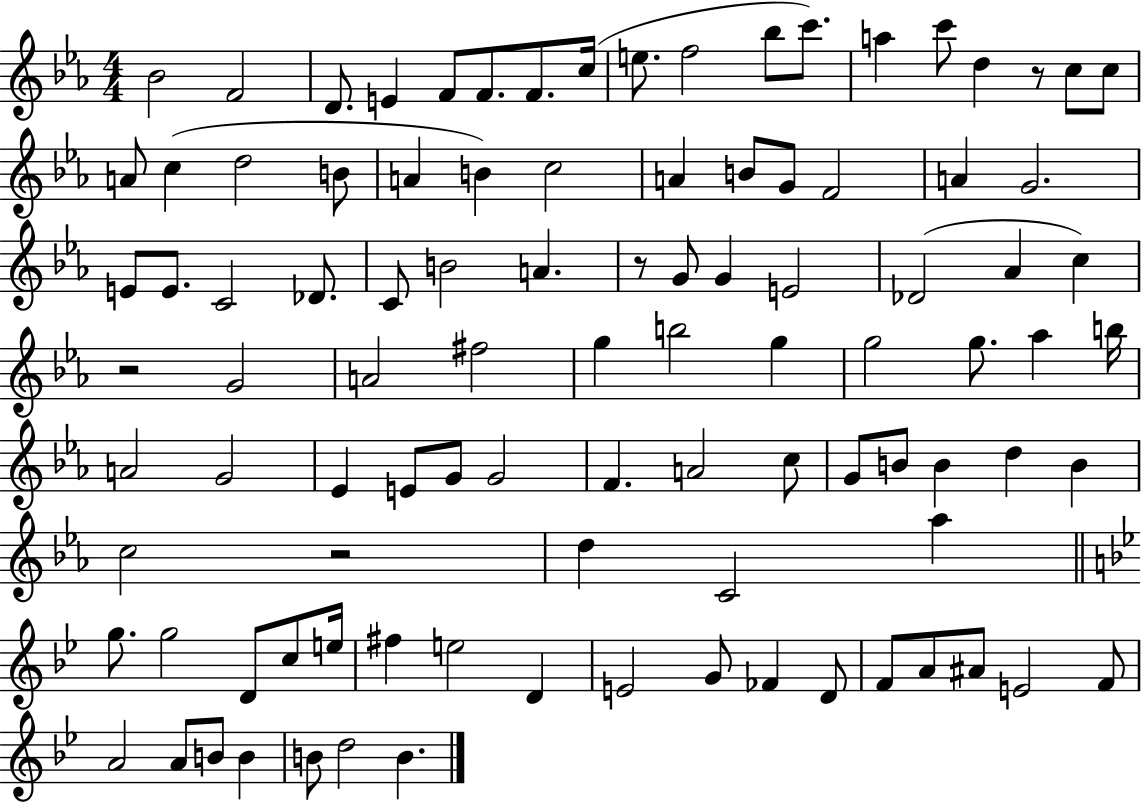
X:1
T:
M:4/4
L:1/8
K:Eb
B4 F4 | D3/2 =E2 F F3/2 F3/2 (c/2 | =e3/2 f4 b c'3/2) | =a2 c' d2 z c c |
=A (c2 d4 =B | =A2 =B2) c4 | =A2 =B G F4 | =A2 G6 |
=E =E3/2 C4 _D3/2 | C =B4 =A3 | z G G2 =E4 | (_D4 A2 c2) |
z4 G4 | =A4 ^f4 | g2 =b4 g2 | g4 g3/2 a2 =b/2 |
=A4 G4 | E2 =E G G4 | F3 =A4 c | G =B =B2 d2 =B2 |
c4 z4 | d2 C4 a2 ||
K:Bb
g3/2 g4 D c =e/2 | ^f2 =e4 D2 | =E4 G _F2 D | F A ^A =E4 F |
A4 A =B =B2 | =B d4 =B3 |]